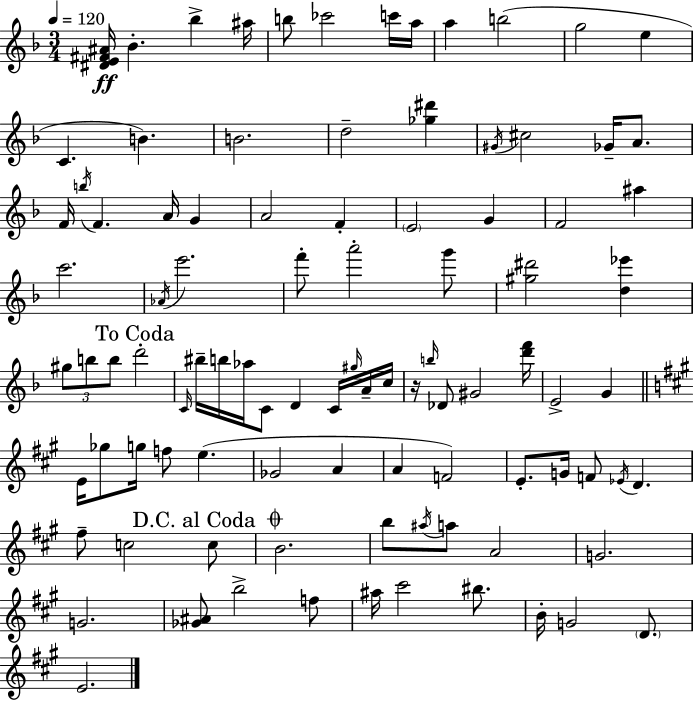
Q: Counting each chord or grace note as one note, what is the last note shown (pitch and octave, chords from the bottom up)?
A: E4